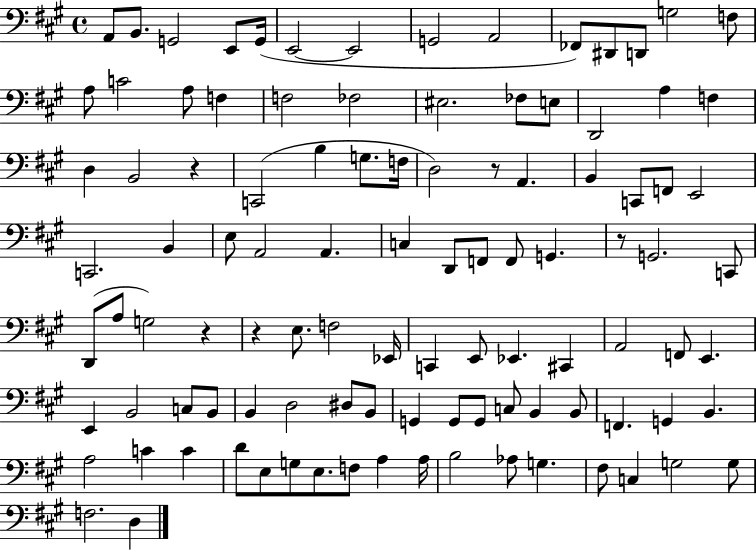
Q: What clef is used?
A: bass